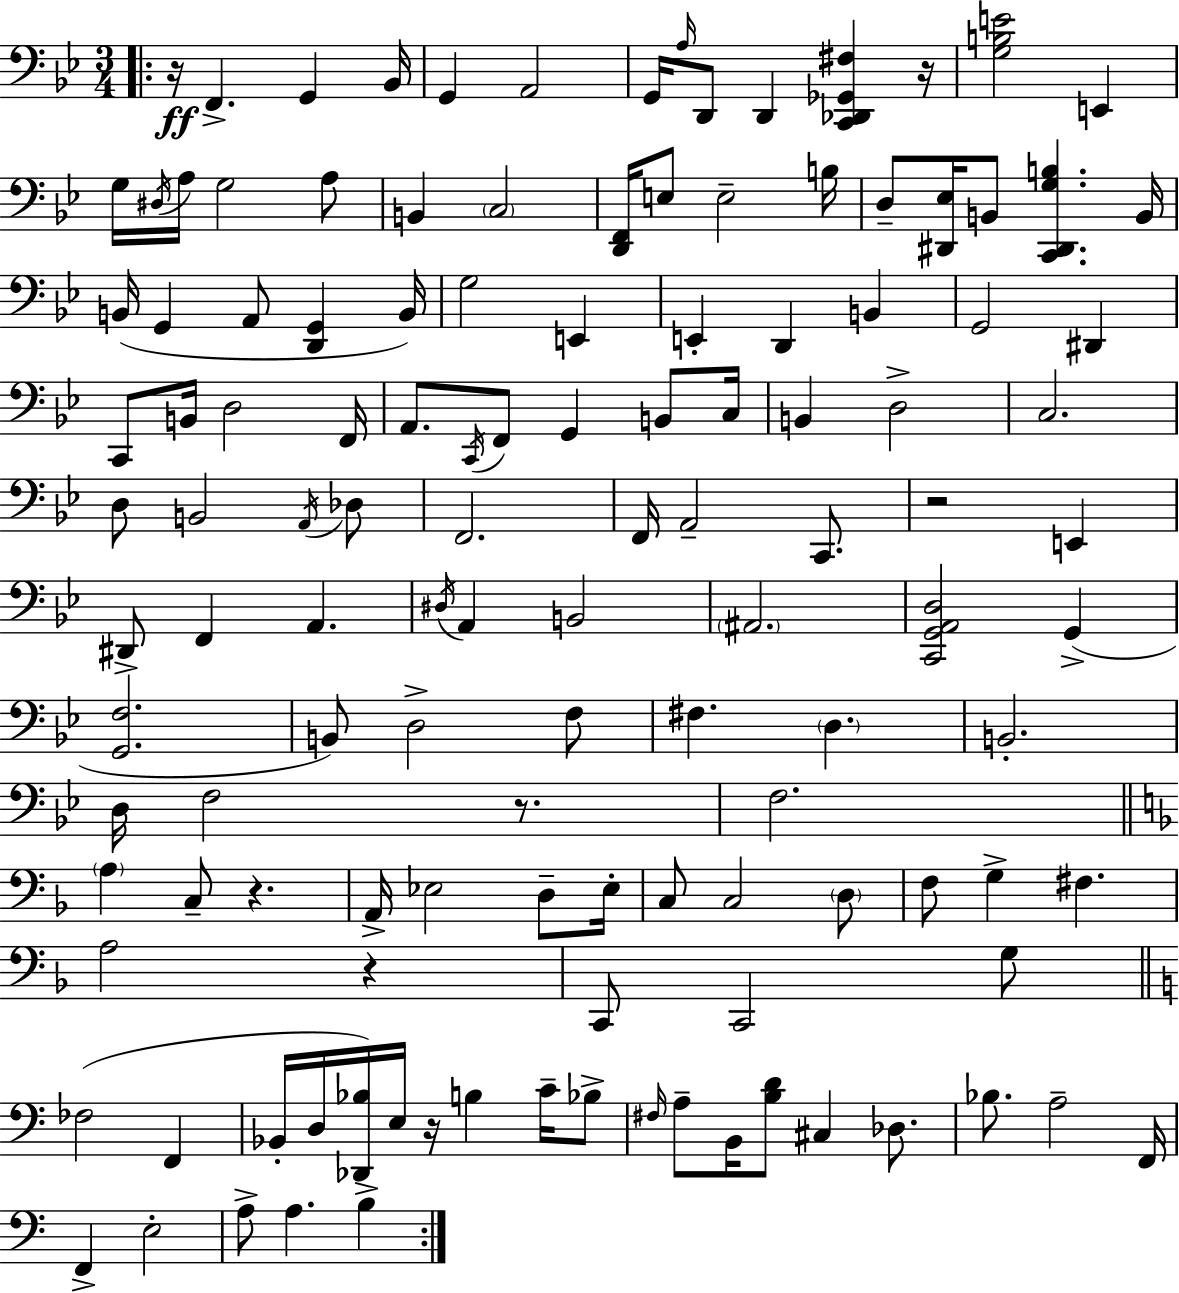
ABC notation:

X:1
T:
M:3/4
L:1/8
K:Bb clef=bass
|: !ff!z/2 !accent!F,,3 G,,2 B,,/2 | G,,2 A,,4 | G,,/2 {A,/2} D,, D,,2 [C,,_D,,_G,,^F,]2 z/2 | [G,=B,=E]4 =E,,2 |
G,/2 {/^D,/2} A,/2 G,4 A, | =B,,2 C,4 | [D,,F,,]/2 =E, !tenuto!=E,4 =B,/2 | !tenuto!D, [^D,,E,]/2 =B,, [C,,^D,,G,=B,]3 =B,,/2 |
(=B,,/2 G,,2 A,, [D,,G,,]2 =B,,/2) | G,4 =E,,2 | .=E,,2 D,,2 =B,,2 | G,,4 ^D,,2 |
C,, =B,,/2 D,4 F,,/2 | A,,3/2 {/C,,/2} F,, G,,2 =B,, C,/2 | =B,,2 !accent!D,4 | C,6 |
D, =B,,4 {/A,,/2} _D, | F,,6 | F,,/2 !tenuto!A,,4 C,,3/2 | z4 =E,,2 |
!accent!^D,, F,,2 A,,3 | {/^D,/2} A,,2 =B,,4 | ^A,,6 | [C,,G,,A,,D,]4 (!accent!G,,2 |
[G,,F,]6 | =B,,) !accent!D,4 F, | ^F,3 D,3 | .=B,,6 |
D,/2 F,4 z3/2 | F,6 ||
K:F clef=bass
A,2 !tenuto!C, z3 | !accent!A,,/2 _E,4 !tenuto!D, ._E,/2 | C, C,4 D, | F, !accent!G,2 ^F,3 |
A,4 z2 | C,, C,,4 G, ||
K:C clef=bass
(_F,4 =F,,2 | ._B,,/2 D,/2 [_D,,_B,]/2) E,/2 z/2 =B,2 !tenuto!C/2 !accent!_B, | {^F,/2} !tenuto!A, B,,/2 [B,D] ^C,2 _D,3/2 | _B,3/2 !tenuto!A,4 F,,/2 |
!accent!F,,2 .E,4 | !accent!A, A,3 !accent!B,2 :|